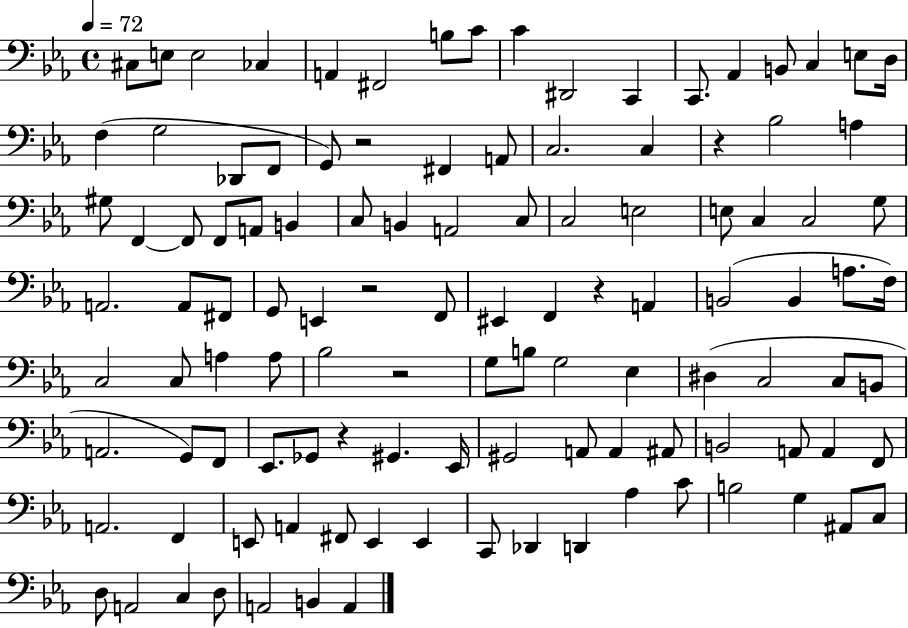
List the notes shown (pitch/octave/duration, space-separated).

C#3/e E3/e E3/h Cb3/q A2/q F#2/h B3/e C4/e C4/q D#2/h C2/q C2/e. Ab2/q B2/e C3/q E3/e D3/s F3/q G3/h Db2/e F2/e G2/e R/h F#2/q A2/e C3/h. C3/q R/q Bb3/h A3/q G#3/e F2/q F2/e F2/e A2/e B2/q C3/e B2/q A2/h C3/e C3/h E3/h E3/e C3/q C3/h G3/e A2/h. A2/e F#2/e G2/e E2/q R/h F2/e E#2/q F2/q R/q A2/q B2/h B2/q A3/e. F3/s C3/h C3/e A3/q A3/e Bb3/h R/h G3/e B3/e G3/h Eb3/q D#3/q C3/h C3/e B2/e A2/h. G2/e F2/e Eb2/e. Gb2/e R/q G#2/q. Eb2/s G#2/h A2/e A2/q A#2/e B2/h A2/e A2/q F2/e A2/h. F2/q E2/e A2/q F#2/e E2/q E2/q C2/e Db2/q D2/q Ab3/q C4/e B3/h G3/q A#2/e C3/e D3/e A2/h C3/q D3/e A2/h B2/q A2/q